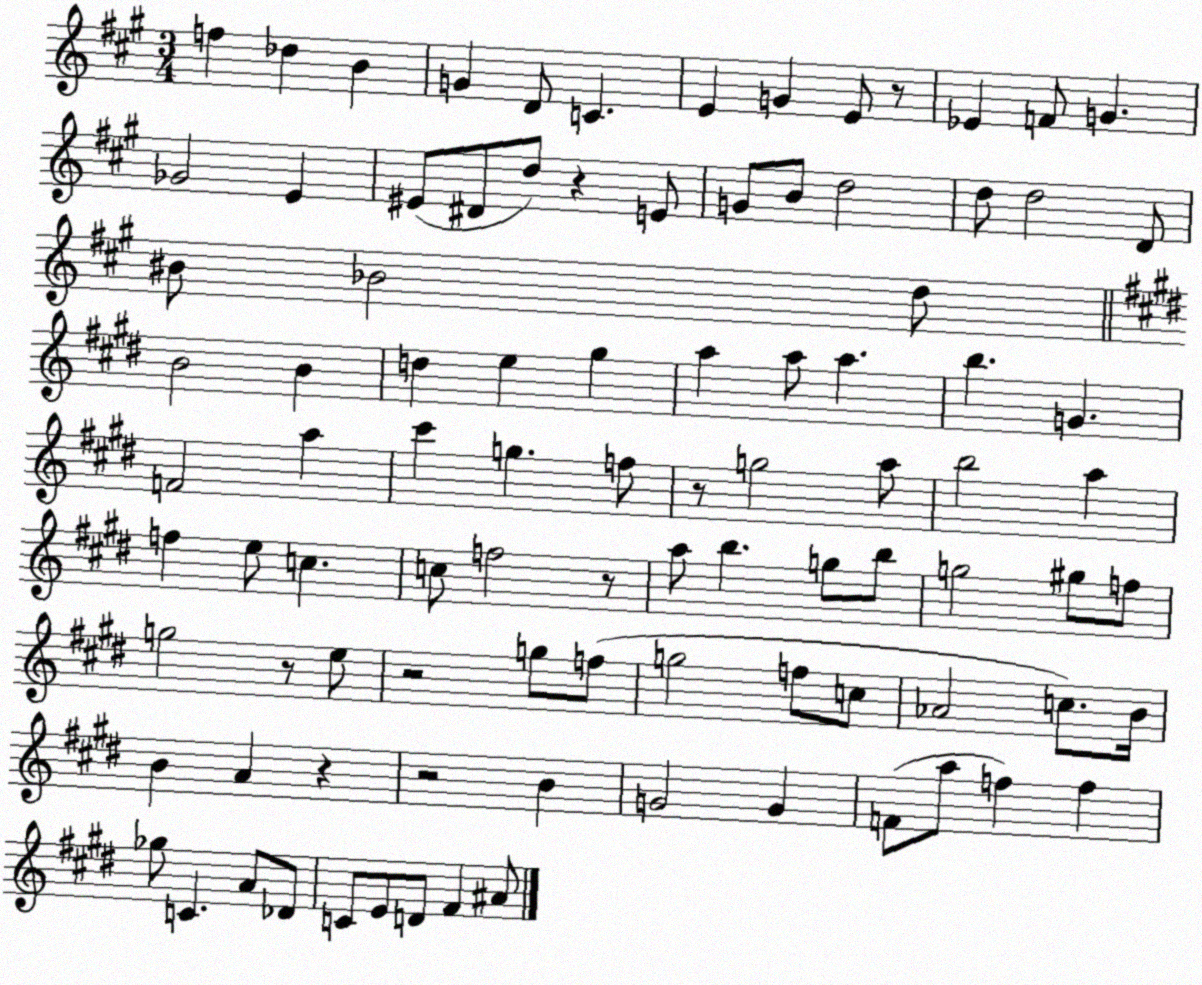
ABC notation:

X:1
T:
M:3/4
L:1/8
K:A
=f2 _d2 B2 | =G2 D =C3 | E2 =G2 E z | _E2 =F =G3 |
_G4 E2 | (^E ^D =d) z2 =E | =G B d4 | d d4 D |
^B _B4 d ||
K:E
B4 B2 | =d2 e2 g2 | a2 a a3 | b3 =G3 |
=F4 a2 | c'2 =g3 =f | z =g4 a | b4 a2 |
=f2 e =c3 | =c =f4 z | a b3 =g b | =g4 ^g =f |
=g4 z e | z4 =g (=f | =g4 =f =c | _A4 =c3/2) B/2 |
B2 A2 z2 | z4 B2 | =G4 =G2 | (=F a =f2) =f2 |
_g =C3 A _D | =C E =D F2 ^A |]